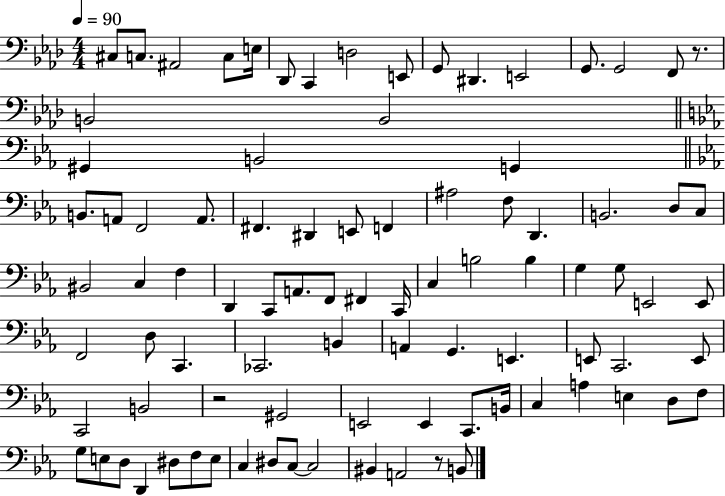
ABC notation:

X:1
T:
M:4/4
L:1/8
Q:1/4=90
K:Ab clef=bass
^C, =C,3/2 ^A,,4 =C, =E,/2 | D,, C,,2 =D,4 =E,, | G,, ^D,,3 =E,,4 | G,,3/2 G,,4 F,, z3/2 |
=B,,4 =B,,4 ||
K:Eb clef=bass
^G,,2 =B,,4 =G,,2 ||
K:Cm clef=bass
=B,,3/2 =A,, F,,4 =A,,3/2 | ^F,,3 ^D,,2 =E,, =F,,2 | ^A,4 F, D,,3 | =B,,6 D, C, |
^B,,4 C,2 F,2 | D,,2 C,, =A,,3/2 F,, ^F,,2 C,,/2 | C,2 =B,4 =B,2 | G,2 G, =E,,4 =E,, |
F,,4 D, C,,3 | _C,,6 =B,,2 | =A,,2 G,,3 =E,,3 | =E,, C,,6 =E,, |
C,,4 =B,,4 | z4 ^G,,4 | =E,,4 =E,,2 C,,3/2 =B,,/2 | C,2 =A,2 =E,2 D, F, |
G, =E, D, D,,2 ^D, F, =E, | C,2 ^D, C,- C,4 | ^B,,2 =A,,4 z =B,, |]